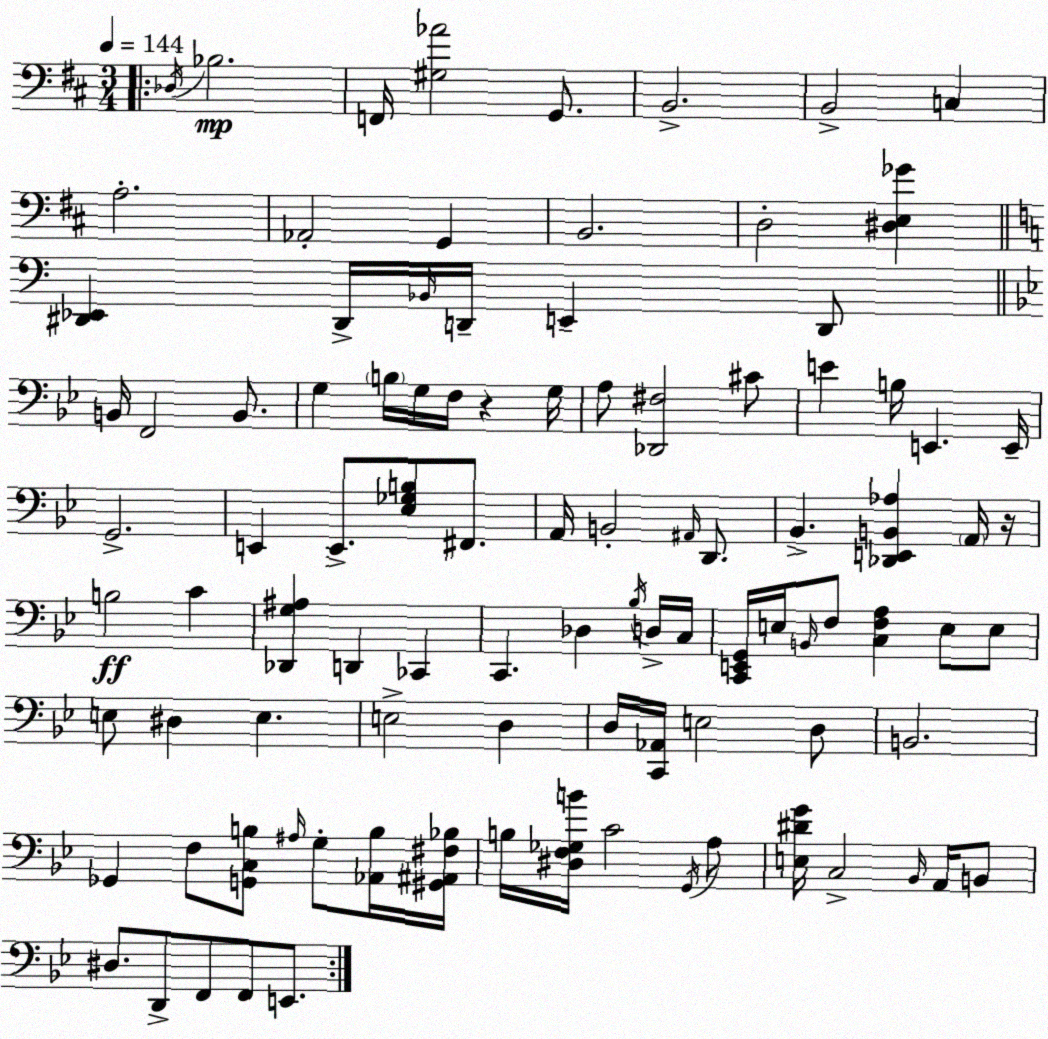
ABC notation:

X:1
T:
M:3/4
L:1/8
Q:1/4=144
K:D clef=bass
|: {/_D,/2} !mp!_B,6 | =F,,/2 [^G,_A]4 =G,,3/2 | !accent!B,,6 | !accent!B,,4 =C,2 |
.A,6 | ._A,,4 G,,2 | B,,6 | .D,4 [^D,E,_G]2 ||
K:C clef=bass
[^D,,_E,,]2 !accent!^D,,/2 {_B,,/2} !tenuto!=D,,/2 !tenuto!=E,,2 =D,, ||
K:Bb clef=bass
=B,,/2 F,,4 =B,,3/2 | G,2 =B,/2 G,/2 F,/2 z2 G,/2 | A, [_D,,^F,]4 ^C | =E2 =B,/2 =E,,3 !tenuto!=E,,/2 |
!accent!G,,6 | =E,,2 !accent!=E,,3/2 [_E,_G,=B,] ^F,,3/2 | A,,/2 .=B,,4 {^A,,/2} D,,3/2 | !accent!B,,3 [_D,,=E,,=B,,_A,]2 =A,,/2 z/2 |
!ff!=B,4 C2 | [_D,,G,^A,]2 =D,,2 _C,,2 | C,,3 _D,2 {/B,/2} !accent!=D,/2 C,/2 | [C,,=E,,G,,]/2 =E,/2 {=B,,/2} F, [C,F,A,]2 =E, =E, |
=E, ^D,2 =E,3 | !accent!=E,4 D,2 | D,/2 [C,,_A,,]/2 =E,4 D, | =B,,6 |
_G,,2 F, [=G,,C,=B,] {^A,/2} .=G, [_A,,=B,]/2 [^G,,^A,,^F,_B,]/2 | =B,/2 [^D,F,_G,=B]/2 C4 {/=G,,/2} A, | [=E,^DG]/2 !accent!C,4 {B,,/2} A,,/2 =B,, | ^D,3/2 !accent!=D,, F,, F,, =E,,3/2 :|